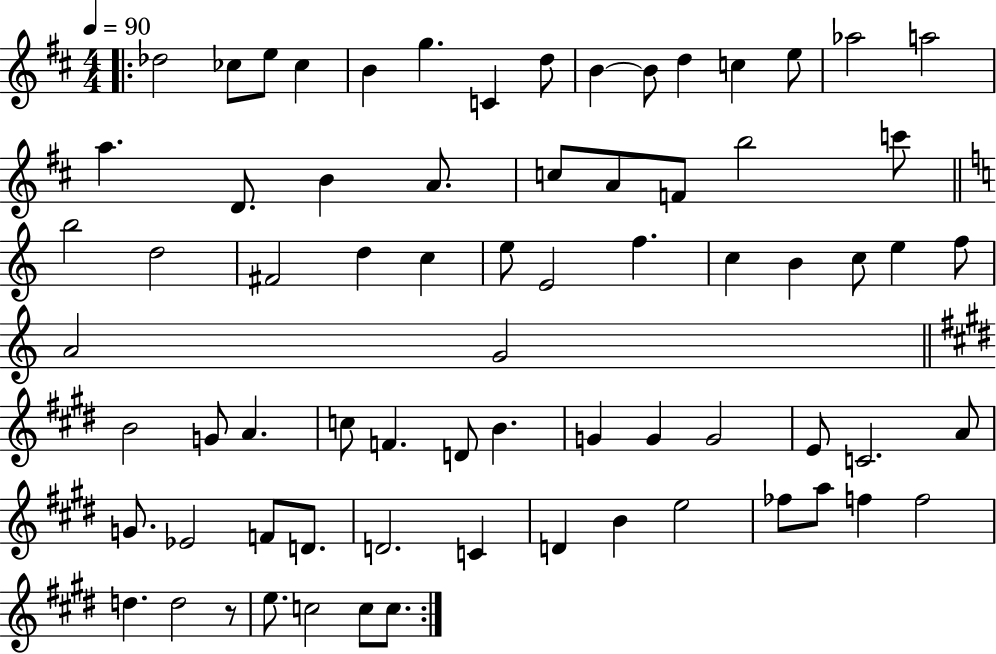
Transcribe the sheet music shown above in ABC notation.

X:1
T:
M:4/4
L:1/8
Q:1/4=90
K:D
|: _d4 _c e _c2 | B2 g3 =C2 d | B2- B d2 =c2 e | _a4 =a4 |
a3 D3/2 B2 A3/2 | =c A =F b4 =c' ||
K:C
b4 d4 | ^F4 d2 c2 | e E4 f3 | c2 B2 c e2 f |
A4 G4 ||
K:E
B4 =G A3 | =c =F3 =D B3 | =G2 =G2 =G4 | E =C6 A |
=G3/2 _E4 =F =D3/2 | =D6 =C2 | =D2 B2 e4 | _f a =f2 =f4 |
=d3 =d4 z | e3/2 =c4 =c =c3/2 :|